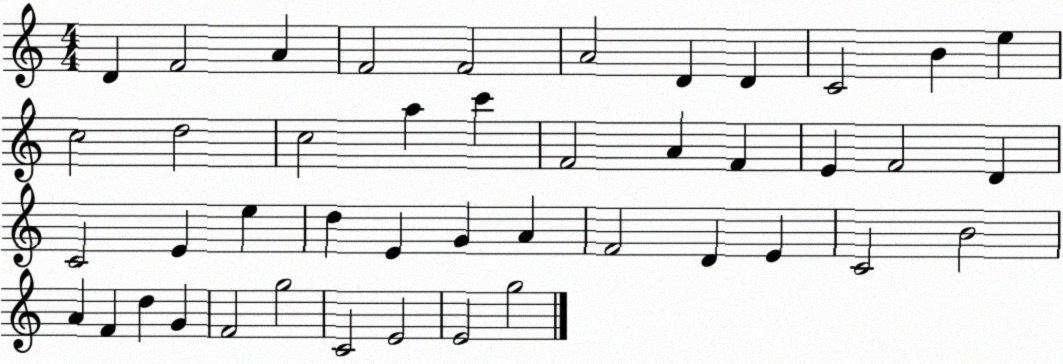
X:1
T:
M:4/4
L:1/8
K:C
D2 F4 A2 | F4 F4 | A4 D2 D2 | C4 B2 e2 |
c4 d4 | c4 a2 c'2 | F4 A2 F2 | E2 F4 D2 |
C4 E2 e2 | d2 E2 G2 A2 | F4 D2 E2 | C4 B4 |
A2 F2 d2 G2 | F4 g4 | C4 E4 | E4 g4 |]